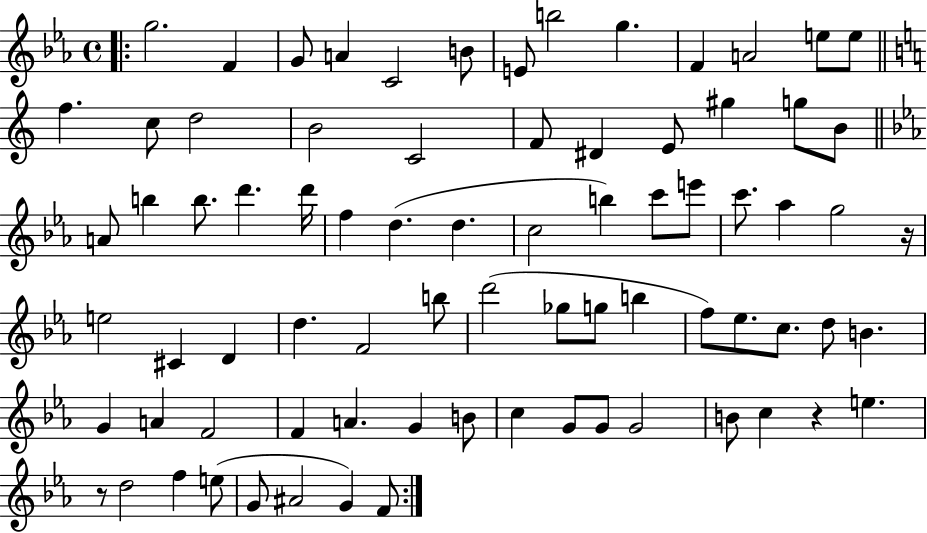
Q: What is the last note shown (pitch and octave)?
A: F4